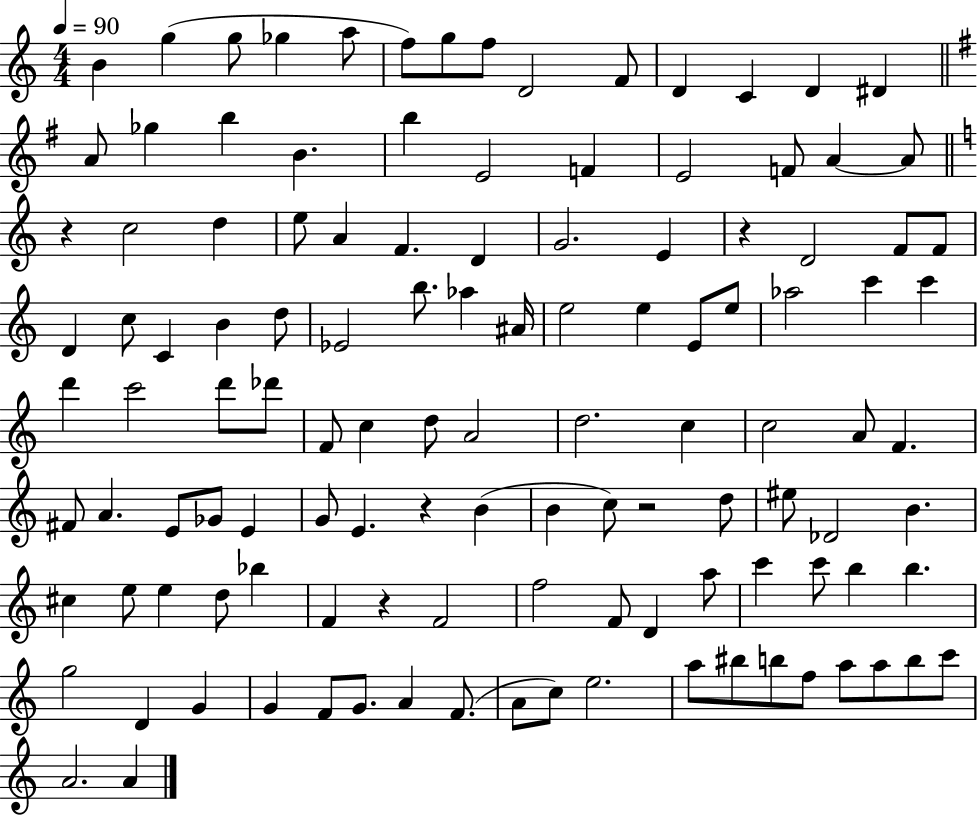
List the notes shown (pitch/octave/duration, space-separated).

B4/q G5/q G5/e Gb5/q A5/e F5/e G5/e F5/e D4/h F4/e D4/q C4/q D4/q D#4/q A4/e Gb5/q B5/q B4/q. B5/q E4/h F4/q E4/h F4/e A4/q A4/e R/q C5/h D5/q E5/e A4/q F4/q. D4/q G4/h. E4/q R/q D4/h F4/e F4/e D4/q C5/e C4/q B4/q D5/e Eb4/h B5/e. Ab5/q A#4/s E5/h E5/q E4/e E5/e Ab5/h C6/q C6/q D6/q C6/h D6/e Db6/e F4/e C5/q D5/e A4/h D5/h. C5/q C5/h A4/e F4/q. F#4/e A4/q. E4/e Gb4/e E4/q G4/e E4/q. R/q B4/q B4/q C5/e R/h D5/e E#5/e Db4/h B4/q. C#5/q E5/e E5/q D5/e Bb5/q F4/q R/q F4/h F5/h F4/e D4/q A5/e C6/q C6/e B5/q B5/q. G5/h D4/q G4/q G4/q F4/e G4/e. A4/q F4/e. A4/e C5/e E5/h. A5/e B#5/e B5/e F5/e A5/e A5/e B5/e C6/e A4/h. A4/q